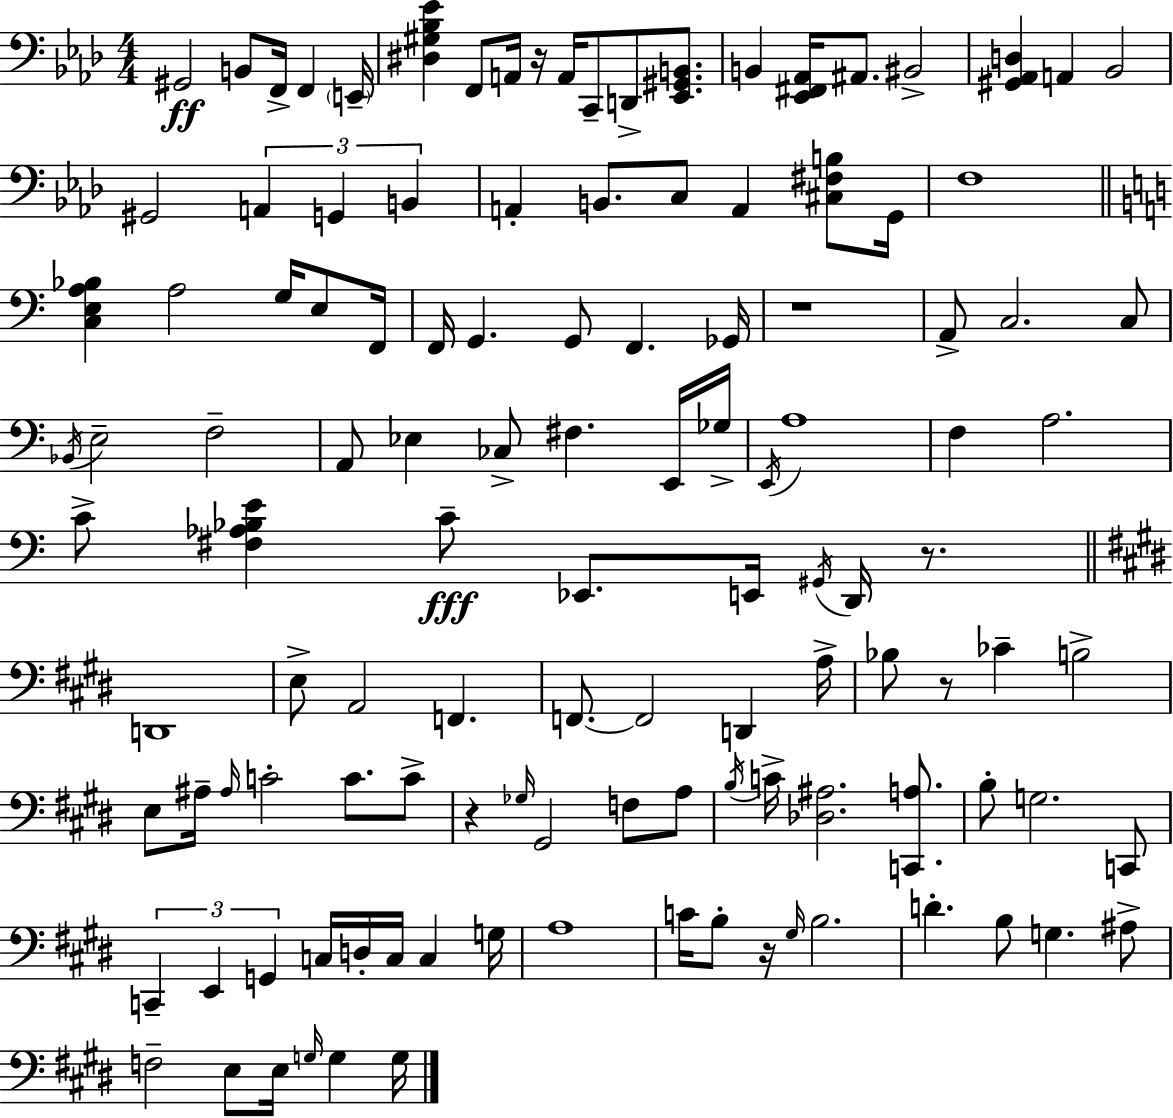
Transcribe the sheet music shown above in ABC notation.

X:1
T:
M:4/4
L:1/8
K:Ab clef=bass
!ff!^G,,4 =B,, !accent!F,,/2 F,,2 !tenuto!=E,,/2 | [^D,^G,B,E]2 F,, =A,,/2 z/2 =A,,/2 !tenuto!C,, !accent!=D,, [E,,^G,,=B,,]3/2 | =B,,2 [E,,^F,,A,,]/2 ^A,,3/2 !accent!^B,,4 | [^G,,A,,=D,]2 =A,,2 B,,4 |
^G,,4 (3=A,,2 =G,,2 =B,,2 | .=A,,2 =B,,3/2 C, =A,,2 [^C,^F,=B,] G,,/2 | F,8 ||
K:C clef=bass
[C,E,A,_B,]2 A,4 G,/2 E, F,,/2 | F,,/2 G,,3 G,, F,,3 _G,,/2 | z8 | !accent!A,, C,6 C, |
{/_B,,/2} !tenuto!E,4 !tenuto!F,4 | A,, _E,2 !accent!_C, ^F,3 =E,,/2 !accent!_G,/2 | {/E,,/2} A,8 | F,2 A,6 |
!accent!C [^F,_A,_B,E]2 !fff!!tenuto!C _E,,3/2 =E,,/2 {/^G,,/2} D,,/2 z3/2 ||
K:E clef=bass
=D,,8 | !accent!E, A,,4 =F,,3 | =F,,3/2- =F,,4 =D,,2 !accent!A,/2 | _B, z !tenuto!_C2 !accent!=B,4 |
E, !tenuto!^A,/2 {^A,/2} .=C4 =C3/2 !accent!=C | z2 {_G,/2} ^G,,4 =F, A, | {/B,/2} !accent!=C/2 [_D,^A,]6 [=C,,=A,]3/2 | .B, =G,6 =C,, |
(3!tenuto!=C,,2 E,,2 =G,,2 =C,/2 .=D,/2 =C,/2 =C,2 =G,/2 | A,8 | =C/2 .B, z/2 {G,/2} B,6 | .=D3 B, =G,3 !accent!^A, |
!tenuto!=F,4 E, E,/2 {=G,/2} =G,2 =G,/2 |]